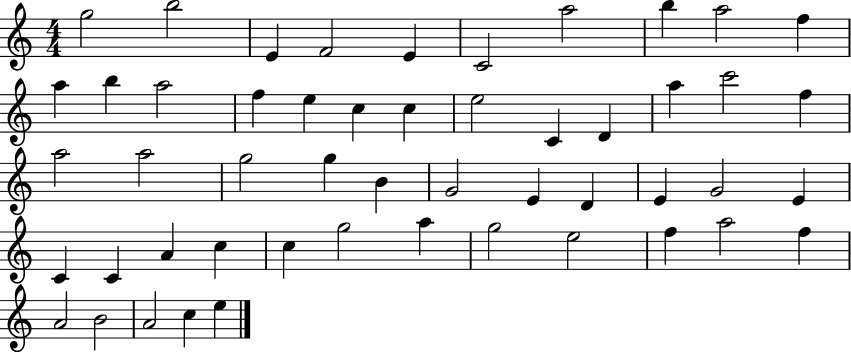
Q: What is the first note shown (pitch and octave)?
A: G5